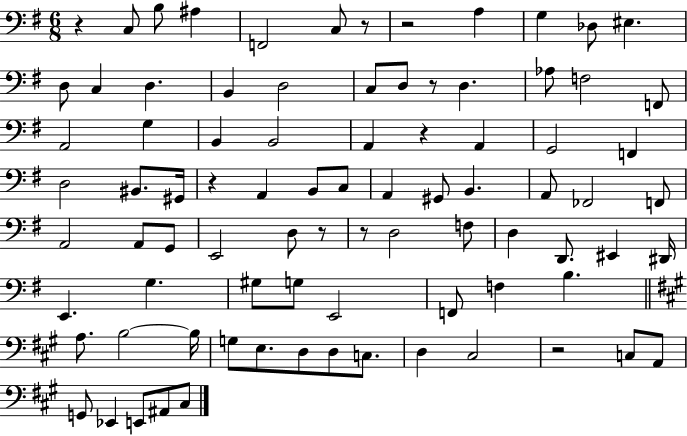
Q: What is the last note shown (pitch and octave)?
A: C#3